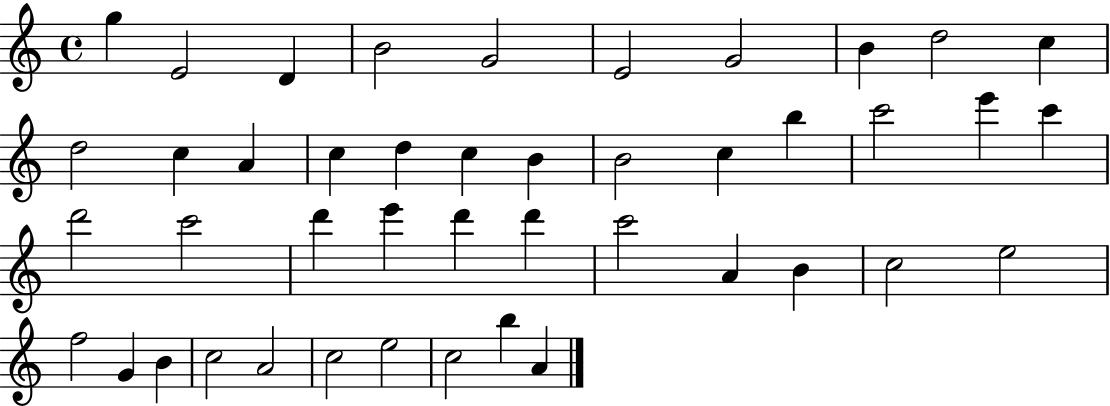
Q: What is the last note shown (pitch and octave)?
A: A4